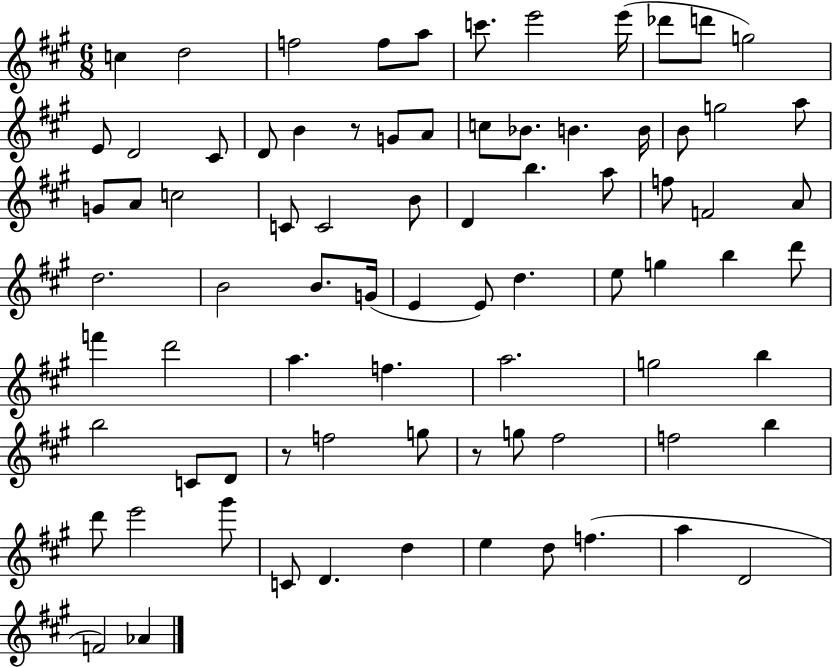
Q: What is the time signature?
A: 6/8